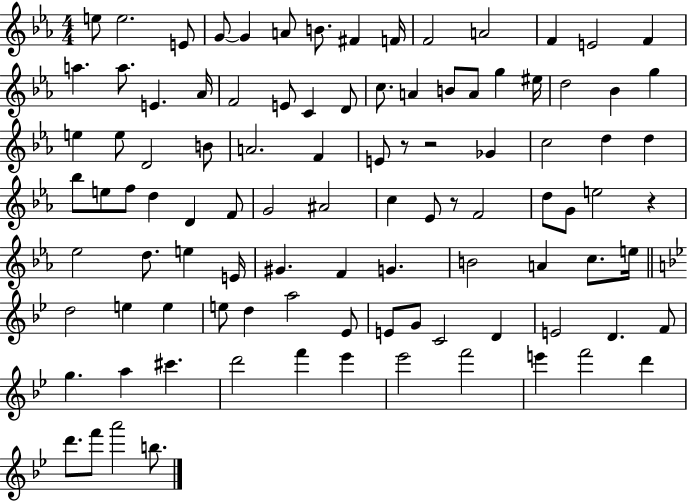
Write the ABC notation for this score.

X:1
T:
M:4/4
L:1/8
K:Eb
=e =e6 =E | G- G2 =A =B3/2 ^F2 =F/2 | F4 =A4 | F2 =E4 F2 |
=a3 =a3/2 =E3 _A/2 | F4 =E C2 D | c3/2 =A2 =B =A g2 ^e/2 | d4 B2 g2 |
=e2 =e D4 =B | =A6 F2 | =E z z4 _G2 | c4 d2 d2 |
b =e f d2 D2 F | G4 ^A4 | c2 E z F4 | d G =e4 z2 |
e4 d3/2 =e2 =E/2 | ^G3 F2 =G3 | =B4 =A2 c3/2 =e/2 ||
K:Bb
d4 =e2 =e2 | =e d2 a4 _E | =E G C4 D2 | =E4 D3 F |
g3 a2 ^c'3 | d'4 f'2 e'2 | e'4 f'4 | =e'2 f'4 d'2 |
d'3/2 f' a'4 =b3/2 |]